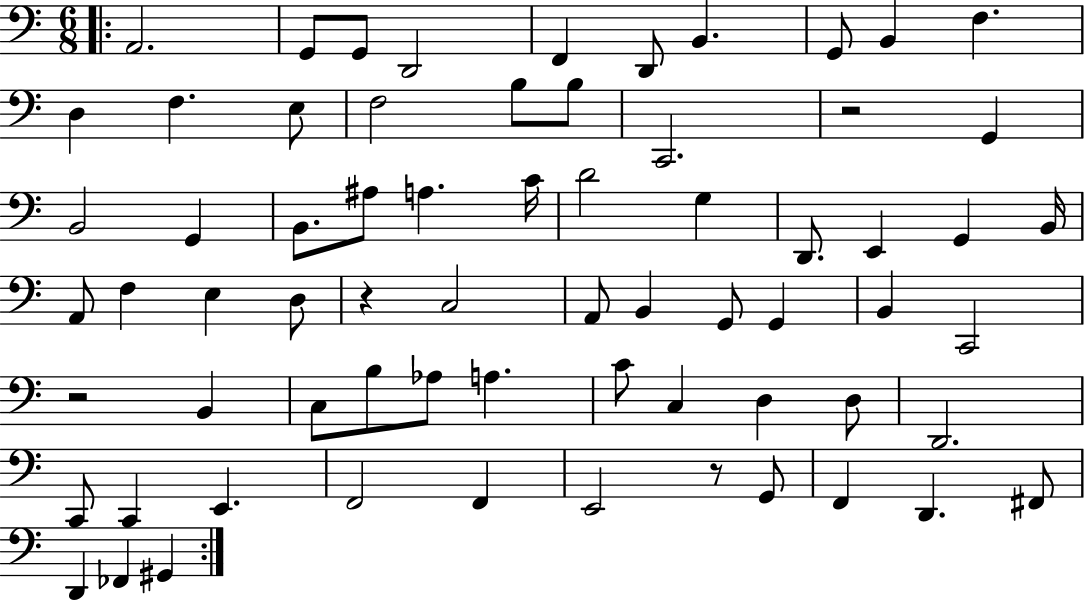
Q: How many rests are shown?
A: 4